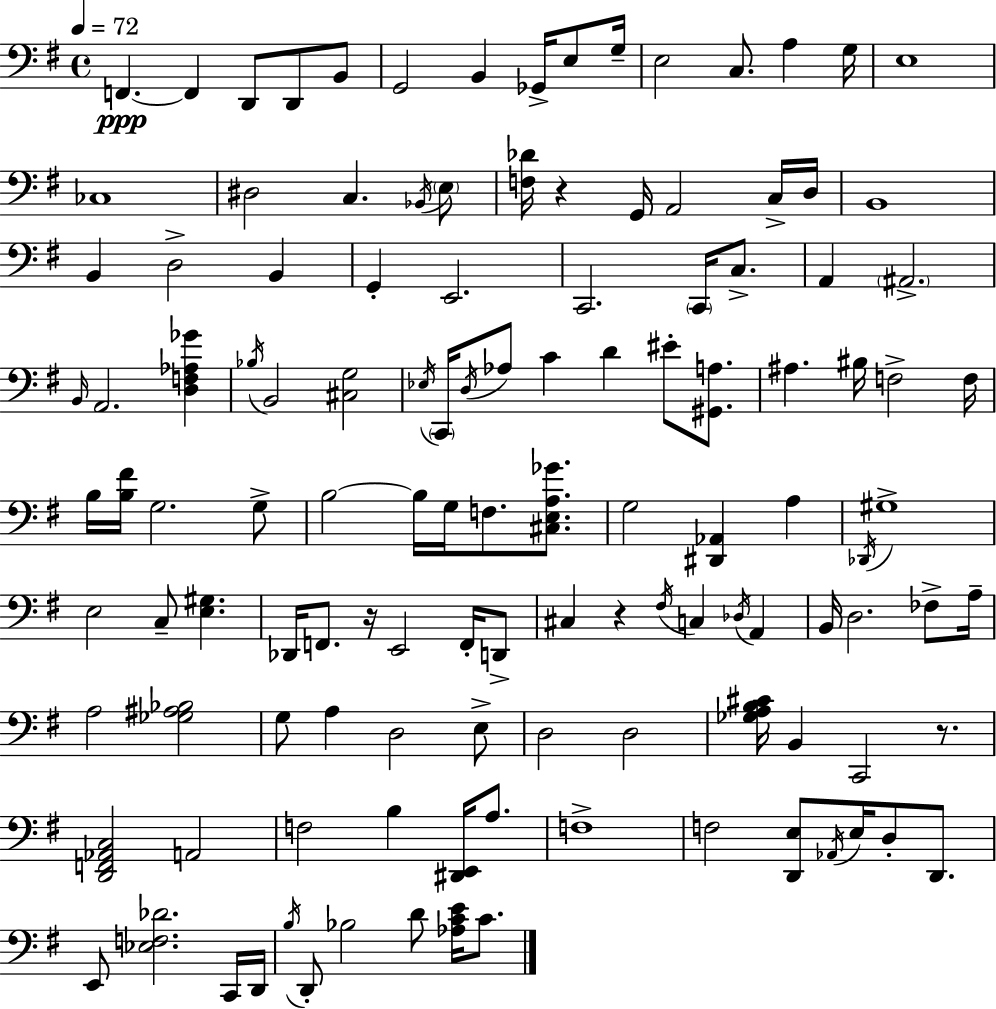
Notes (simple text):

F2/q. F2/q D2/e D2/e B2/e G2/h B2/q Gb2/s E3/e G3/s E3/h C3/e. A3/q G3/s E3/w Cb3/w D#3/h C3/q. {Bb2/s} E3/e [F3,Db4]/s R/q G2/s A2/h C3/s D3/s B2/w B2/q D3/h B2/q G2/q E2/h. C2/h. C2/s C3/e. A2/q A#2/h. {B2/s} A2/h. [D3,F3,Ab3,Gb4]/q {Bb3/s} B2/h [C#3,G3]/h {Eb3/s} C2/s {D3/s} Ab3/e C4/q D4/q E#4/e [G#2,A3]/e. A#3/q. B#3/s F3/h F3/s B3/s [B3,F#4]/s G3/h. G3/e B3/h B3/s G3/s F3/e. [C#3,E3,A3,Gb4]/e. G3/h [D#2,Ab2]/q A3/q {Db2/s} G#3/w E3/h C3/e [E3,G#3]/q. Db2/s F2/e. R/s E2/h F2/s D2/e C#3/q R/q {F#3/s} C3/q {Db3/s} A2/q B2/s D3/h. Fb3/e A3/s A3/h [Gb3,A#3,Bb3]/h G3/e A3/q D3/h E3/e D3/h D3/h [Gb3,A3,B3,C#4]/s B2/q C2/h R/e. [D2,F2,Ab2,C3]/h A2/h F3/h B3/q [D#2,E2]/s A3/e. F3/w F3/h [D2,E3]/e {Ab2/s} E3/s D3/e D2/e. E2/e [Eb3,F3,Db4]/h. C2/s D2/s {B3/s} D2/e Bb3/h D4/e [Ab3,C4,E4]/s C4/e.